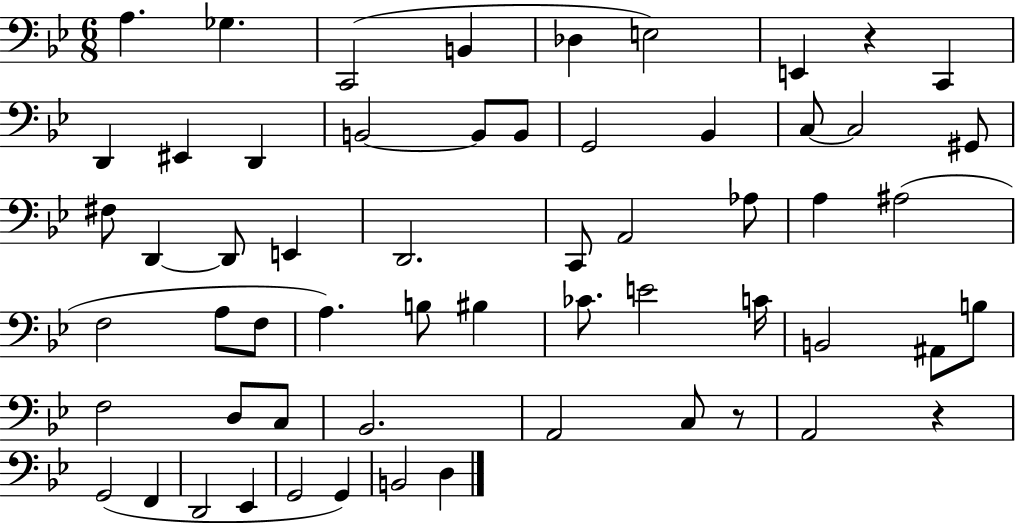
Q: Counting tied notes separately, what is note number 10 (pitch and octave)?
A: E#2